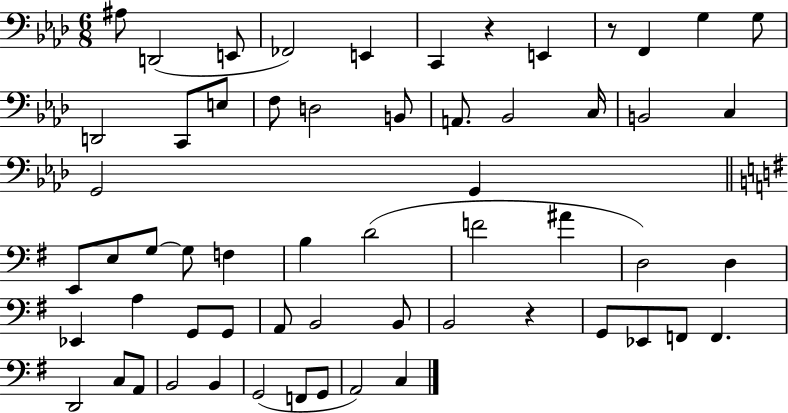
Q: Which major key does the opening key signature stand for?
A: Ab major